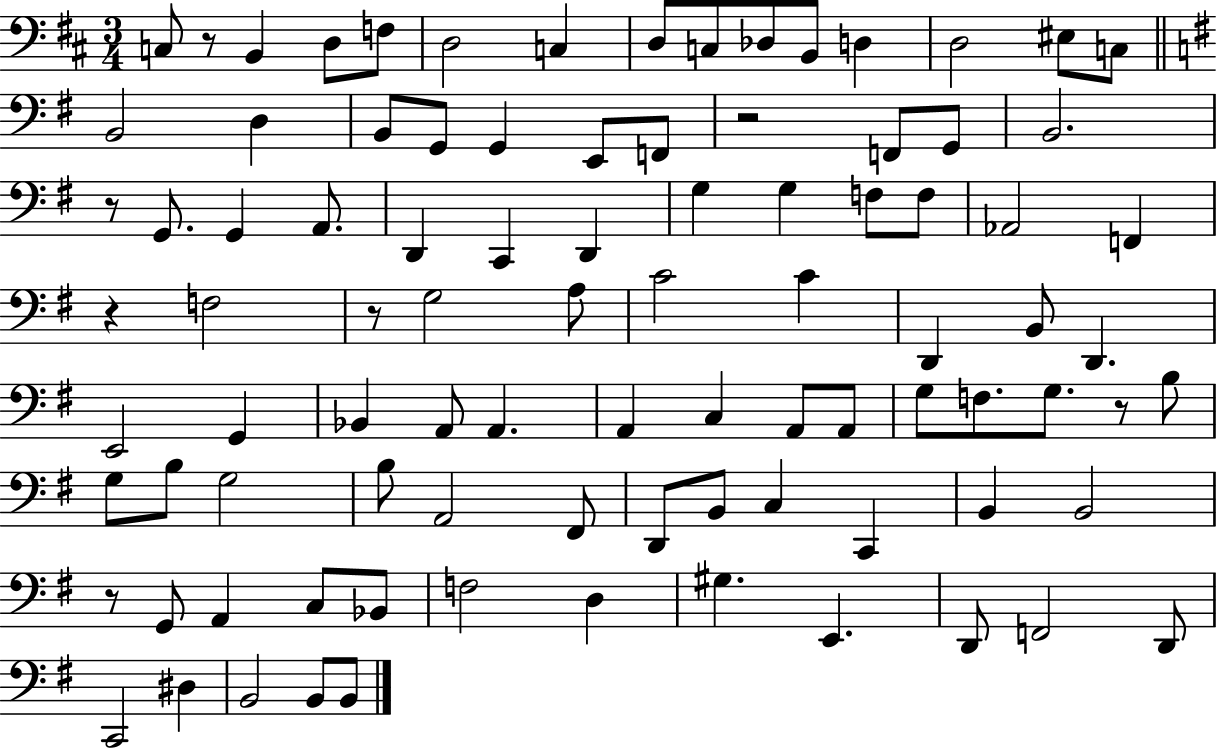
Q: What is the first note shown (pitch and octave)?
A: C3